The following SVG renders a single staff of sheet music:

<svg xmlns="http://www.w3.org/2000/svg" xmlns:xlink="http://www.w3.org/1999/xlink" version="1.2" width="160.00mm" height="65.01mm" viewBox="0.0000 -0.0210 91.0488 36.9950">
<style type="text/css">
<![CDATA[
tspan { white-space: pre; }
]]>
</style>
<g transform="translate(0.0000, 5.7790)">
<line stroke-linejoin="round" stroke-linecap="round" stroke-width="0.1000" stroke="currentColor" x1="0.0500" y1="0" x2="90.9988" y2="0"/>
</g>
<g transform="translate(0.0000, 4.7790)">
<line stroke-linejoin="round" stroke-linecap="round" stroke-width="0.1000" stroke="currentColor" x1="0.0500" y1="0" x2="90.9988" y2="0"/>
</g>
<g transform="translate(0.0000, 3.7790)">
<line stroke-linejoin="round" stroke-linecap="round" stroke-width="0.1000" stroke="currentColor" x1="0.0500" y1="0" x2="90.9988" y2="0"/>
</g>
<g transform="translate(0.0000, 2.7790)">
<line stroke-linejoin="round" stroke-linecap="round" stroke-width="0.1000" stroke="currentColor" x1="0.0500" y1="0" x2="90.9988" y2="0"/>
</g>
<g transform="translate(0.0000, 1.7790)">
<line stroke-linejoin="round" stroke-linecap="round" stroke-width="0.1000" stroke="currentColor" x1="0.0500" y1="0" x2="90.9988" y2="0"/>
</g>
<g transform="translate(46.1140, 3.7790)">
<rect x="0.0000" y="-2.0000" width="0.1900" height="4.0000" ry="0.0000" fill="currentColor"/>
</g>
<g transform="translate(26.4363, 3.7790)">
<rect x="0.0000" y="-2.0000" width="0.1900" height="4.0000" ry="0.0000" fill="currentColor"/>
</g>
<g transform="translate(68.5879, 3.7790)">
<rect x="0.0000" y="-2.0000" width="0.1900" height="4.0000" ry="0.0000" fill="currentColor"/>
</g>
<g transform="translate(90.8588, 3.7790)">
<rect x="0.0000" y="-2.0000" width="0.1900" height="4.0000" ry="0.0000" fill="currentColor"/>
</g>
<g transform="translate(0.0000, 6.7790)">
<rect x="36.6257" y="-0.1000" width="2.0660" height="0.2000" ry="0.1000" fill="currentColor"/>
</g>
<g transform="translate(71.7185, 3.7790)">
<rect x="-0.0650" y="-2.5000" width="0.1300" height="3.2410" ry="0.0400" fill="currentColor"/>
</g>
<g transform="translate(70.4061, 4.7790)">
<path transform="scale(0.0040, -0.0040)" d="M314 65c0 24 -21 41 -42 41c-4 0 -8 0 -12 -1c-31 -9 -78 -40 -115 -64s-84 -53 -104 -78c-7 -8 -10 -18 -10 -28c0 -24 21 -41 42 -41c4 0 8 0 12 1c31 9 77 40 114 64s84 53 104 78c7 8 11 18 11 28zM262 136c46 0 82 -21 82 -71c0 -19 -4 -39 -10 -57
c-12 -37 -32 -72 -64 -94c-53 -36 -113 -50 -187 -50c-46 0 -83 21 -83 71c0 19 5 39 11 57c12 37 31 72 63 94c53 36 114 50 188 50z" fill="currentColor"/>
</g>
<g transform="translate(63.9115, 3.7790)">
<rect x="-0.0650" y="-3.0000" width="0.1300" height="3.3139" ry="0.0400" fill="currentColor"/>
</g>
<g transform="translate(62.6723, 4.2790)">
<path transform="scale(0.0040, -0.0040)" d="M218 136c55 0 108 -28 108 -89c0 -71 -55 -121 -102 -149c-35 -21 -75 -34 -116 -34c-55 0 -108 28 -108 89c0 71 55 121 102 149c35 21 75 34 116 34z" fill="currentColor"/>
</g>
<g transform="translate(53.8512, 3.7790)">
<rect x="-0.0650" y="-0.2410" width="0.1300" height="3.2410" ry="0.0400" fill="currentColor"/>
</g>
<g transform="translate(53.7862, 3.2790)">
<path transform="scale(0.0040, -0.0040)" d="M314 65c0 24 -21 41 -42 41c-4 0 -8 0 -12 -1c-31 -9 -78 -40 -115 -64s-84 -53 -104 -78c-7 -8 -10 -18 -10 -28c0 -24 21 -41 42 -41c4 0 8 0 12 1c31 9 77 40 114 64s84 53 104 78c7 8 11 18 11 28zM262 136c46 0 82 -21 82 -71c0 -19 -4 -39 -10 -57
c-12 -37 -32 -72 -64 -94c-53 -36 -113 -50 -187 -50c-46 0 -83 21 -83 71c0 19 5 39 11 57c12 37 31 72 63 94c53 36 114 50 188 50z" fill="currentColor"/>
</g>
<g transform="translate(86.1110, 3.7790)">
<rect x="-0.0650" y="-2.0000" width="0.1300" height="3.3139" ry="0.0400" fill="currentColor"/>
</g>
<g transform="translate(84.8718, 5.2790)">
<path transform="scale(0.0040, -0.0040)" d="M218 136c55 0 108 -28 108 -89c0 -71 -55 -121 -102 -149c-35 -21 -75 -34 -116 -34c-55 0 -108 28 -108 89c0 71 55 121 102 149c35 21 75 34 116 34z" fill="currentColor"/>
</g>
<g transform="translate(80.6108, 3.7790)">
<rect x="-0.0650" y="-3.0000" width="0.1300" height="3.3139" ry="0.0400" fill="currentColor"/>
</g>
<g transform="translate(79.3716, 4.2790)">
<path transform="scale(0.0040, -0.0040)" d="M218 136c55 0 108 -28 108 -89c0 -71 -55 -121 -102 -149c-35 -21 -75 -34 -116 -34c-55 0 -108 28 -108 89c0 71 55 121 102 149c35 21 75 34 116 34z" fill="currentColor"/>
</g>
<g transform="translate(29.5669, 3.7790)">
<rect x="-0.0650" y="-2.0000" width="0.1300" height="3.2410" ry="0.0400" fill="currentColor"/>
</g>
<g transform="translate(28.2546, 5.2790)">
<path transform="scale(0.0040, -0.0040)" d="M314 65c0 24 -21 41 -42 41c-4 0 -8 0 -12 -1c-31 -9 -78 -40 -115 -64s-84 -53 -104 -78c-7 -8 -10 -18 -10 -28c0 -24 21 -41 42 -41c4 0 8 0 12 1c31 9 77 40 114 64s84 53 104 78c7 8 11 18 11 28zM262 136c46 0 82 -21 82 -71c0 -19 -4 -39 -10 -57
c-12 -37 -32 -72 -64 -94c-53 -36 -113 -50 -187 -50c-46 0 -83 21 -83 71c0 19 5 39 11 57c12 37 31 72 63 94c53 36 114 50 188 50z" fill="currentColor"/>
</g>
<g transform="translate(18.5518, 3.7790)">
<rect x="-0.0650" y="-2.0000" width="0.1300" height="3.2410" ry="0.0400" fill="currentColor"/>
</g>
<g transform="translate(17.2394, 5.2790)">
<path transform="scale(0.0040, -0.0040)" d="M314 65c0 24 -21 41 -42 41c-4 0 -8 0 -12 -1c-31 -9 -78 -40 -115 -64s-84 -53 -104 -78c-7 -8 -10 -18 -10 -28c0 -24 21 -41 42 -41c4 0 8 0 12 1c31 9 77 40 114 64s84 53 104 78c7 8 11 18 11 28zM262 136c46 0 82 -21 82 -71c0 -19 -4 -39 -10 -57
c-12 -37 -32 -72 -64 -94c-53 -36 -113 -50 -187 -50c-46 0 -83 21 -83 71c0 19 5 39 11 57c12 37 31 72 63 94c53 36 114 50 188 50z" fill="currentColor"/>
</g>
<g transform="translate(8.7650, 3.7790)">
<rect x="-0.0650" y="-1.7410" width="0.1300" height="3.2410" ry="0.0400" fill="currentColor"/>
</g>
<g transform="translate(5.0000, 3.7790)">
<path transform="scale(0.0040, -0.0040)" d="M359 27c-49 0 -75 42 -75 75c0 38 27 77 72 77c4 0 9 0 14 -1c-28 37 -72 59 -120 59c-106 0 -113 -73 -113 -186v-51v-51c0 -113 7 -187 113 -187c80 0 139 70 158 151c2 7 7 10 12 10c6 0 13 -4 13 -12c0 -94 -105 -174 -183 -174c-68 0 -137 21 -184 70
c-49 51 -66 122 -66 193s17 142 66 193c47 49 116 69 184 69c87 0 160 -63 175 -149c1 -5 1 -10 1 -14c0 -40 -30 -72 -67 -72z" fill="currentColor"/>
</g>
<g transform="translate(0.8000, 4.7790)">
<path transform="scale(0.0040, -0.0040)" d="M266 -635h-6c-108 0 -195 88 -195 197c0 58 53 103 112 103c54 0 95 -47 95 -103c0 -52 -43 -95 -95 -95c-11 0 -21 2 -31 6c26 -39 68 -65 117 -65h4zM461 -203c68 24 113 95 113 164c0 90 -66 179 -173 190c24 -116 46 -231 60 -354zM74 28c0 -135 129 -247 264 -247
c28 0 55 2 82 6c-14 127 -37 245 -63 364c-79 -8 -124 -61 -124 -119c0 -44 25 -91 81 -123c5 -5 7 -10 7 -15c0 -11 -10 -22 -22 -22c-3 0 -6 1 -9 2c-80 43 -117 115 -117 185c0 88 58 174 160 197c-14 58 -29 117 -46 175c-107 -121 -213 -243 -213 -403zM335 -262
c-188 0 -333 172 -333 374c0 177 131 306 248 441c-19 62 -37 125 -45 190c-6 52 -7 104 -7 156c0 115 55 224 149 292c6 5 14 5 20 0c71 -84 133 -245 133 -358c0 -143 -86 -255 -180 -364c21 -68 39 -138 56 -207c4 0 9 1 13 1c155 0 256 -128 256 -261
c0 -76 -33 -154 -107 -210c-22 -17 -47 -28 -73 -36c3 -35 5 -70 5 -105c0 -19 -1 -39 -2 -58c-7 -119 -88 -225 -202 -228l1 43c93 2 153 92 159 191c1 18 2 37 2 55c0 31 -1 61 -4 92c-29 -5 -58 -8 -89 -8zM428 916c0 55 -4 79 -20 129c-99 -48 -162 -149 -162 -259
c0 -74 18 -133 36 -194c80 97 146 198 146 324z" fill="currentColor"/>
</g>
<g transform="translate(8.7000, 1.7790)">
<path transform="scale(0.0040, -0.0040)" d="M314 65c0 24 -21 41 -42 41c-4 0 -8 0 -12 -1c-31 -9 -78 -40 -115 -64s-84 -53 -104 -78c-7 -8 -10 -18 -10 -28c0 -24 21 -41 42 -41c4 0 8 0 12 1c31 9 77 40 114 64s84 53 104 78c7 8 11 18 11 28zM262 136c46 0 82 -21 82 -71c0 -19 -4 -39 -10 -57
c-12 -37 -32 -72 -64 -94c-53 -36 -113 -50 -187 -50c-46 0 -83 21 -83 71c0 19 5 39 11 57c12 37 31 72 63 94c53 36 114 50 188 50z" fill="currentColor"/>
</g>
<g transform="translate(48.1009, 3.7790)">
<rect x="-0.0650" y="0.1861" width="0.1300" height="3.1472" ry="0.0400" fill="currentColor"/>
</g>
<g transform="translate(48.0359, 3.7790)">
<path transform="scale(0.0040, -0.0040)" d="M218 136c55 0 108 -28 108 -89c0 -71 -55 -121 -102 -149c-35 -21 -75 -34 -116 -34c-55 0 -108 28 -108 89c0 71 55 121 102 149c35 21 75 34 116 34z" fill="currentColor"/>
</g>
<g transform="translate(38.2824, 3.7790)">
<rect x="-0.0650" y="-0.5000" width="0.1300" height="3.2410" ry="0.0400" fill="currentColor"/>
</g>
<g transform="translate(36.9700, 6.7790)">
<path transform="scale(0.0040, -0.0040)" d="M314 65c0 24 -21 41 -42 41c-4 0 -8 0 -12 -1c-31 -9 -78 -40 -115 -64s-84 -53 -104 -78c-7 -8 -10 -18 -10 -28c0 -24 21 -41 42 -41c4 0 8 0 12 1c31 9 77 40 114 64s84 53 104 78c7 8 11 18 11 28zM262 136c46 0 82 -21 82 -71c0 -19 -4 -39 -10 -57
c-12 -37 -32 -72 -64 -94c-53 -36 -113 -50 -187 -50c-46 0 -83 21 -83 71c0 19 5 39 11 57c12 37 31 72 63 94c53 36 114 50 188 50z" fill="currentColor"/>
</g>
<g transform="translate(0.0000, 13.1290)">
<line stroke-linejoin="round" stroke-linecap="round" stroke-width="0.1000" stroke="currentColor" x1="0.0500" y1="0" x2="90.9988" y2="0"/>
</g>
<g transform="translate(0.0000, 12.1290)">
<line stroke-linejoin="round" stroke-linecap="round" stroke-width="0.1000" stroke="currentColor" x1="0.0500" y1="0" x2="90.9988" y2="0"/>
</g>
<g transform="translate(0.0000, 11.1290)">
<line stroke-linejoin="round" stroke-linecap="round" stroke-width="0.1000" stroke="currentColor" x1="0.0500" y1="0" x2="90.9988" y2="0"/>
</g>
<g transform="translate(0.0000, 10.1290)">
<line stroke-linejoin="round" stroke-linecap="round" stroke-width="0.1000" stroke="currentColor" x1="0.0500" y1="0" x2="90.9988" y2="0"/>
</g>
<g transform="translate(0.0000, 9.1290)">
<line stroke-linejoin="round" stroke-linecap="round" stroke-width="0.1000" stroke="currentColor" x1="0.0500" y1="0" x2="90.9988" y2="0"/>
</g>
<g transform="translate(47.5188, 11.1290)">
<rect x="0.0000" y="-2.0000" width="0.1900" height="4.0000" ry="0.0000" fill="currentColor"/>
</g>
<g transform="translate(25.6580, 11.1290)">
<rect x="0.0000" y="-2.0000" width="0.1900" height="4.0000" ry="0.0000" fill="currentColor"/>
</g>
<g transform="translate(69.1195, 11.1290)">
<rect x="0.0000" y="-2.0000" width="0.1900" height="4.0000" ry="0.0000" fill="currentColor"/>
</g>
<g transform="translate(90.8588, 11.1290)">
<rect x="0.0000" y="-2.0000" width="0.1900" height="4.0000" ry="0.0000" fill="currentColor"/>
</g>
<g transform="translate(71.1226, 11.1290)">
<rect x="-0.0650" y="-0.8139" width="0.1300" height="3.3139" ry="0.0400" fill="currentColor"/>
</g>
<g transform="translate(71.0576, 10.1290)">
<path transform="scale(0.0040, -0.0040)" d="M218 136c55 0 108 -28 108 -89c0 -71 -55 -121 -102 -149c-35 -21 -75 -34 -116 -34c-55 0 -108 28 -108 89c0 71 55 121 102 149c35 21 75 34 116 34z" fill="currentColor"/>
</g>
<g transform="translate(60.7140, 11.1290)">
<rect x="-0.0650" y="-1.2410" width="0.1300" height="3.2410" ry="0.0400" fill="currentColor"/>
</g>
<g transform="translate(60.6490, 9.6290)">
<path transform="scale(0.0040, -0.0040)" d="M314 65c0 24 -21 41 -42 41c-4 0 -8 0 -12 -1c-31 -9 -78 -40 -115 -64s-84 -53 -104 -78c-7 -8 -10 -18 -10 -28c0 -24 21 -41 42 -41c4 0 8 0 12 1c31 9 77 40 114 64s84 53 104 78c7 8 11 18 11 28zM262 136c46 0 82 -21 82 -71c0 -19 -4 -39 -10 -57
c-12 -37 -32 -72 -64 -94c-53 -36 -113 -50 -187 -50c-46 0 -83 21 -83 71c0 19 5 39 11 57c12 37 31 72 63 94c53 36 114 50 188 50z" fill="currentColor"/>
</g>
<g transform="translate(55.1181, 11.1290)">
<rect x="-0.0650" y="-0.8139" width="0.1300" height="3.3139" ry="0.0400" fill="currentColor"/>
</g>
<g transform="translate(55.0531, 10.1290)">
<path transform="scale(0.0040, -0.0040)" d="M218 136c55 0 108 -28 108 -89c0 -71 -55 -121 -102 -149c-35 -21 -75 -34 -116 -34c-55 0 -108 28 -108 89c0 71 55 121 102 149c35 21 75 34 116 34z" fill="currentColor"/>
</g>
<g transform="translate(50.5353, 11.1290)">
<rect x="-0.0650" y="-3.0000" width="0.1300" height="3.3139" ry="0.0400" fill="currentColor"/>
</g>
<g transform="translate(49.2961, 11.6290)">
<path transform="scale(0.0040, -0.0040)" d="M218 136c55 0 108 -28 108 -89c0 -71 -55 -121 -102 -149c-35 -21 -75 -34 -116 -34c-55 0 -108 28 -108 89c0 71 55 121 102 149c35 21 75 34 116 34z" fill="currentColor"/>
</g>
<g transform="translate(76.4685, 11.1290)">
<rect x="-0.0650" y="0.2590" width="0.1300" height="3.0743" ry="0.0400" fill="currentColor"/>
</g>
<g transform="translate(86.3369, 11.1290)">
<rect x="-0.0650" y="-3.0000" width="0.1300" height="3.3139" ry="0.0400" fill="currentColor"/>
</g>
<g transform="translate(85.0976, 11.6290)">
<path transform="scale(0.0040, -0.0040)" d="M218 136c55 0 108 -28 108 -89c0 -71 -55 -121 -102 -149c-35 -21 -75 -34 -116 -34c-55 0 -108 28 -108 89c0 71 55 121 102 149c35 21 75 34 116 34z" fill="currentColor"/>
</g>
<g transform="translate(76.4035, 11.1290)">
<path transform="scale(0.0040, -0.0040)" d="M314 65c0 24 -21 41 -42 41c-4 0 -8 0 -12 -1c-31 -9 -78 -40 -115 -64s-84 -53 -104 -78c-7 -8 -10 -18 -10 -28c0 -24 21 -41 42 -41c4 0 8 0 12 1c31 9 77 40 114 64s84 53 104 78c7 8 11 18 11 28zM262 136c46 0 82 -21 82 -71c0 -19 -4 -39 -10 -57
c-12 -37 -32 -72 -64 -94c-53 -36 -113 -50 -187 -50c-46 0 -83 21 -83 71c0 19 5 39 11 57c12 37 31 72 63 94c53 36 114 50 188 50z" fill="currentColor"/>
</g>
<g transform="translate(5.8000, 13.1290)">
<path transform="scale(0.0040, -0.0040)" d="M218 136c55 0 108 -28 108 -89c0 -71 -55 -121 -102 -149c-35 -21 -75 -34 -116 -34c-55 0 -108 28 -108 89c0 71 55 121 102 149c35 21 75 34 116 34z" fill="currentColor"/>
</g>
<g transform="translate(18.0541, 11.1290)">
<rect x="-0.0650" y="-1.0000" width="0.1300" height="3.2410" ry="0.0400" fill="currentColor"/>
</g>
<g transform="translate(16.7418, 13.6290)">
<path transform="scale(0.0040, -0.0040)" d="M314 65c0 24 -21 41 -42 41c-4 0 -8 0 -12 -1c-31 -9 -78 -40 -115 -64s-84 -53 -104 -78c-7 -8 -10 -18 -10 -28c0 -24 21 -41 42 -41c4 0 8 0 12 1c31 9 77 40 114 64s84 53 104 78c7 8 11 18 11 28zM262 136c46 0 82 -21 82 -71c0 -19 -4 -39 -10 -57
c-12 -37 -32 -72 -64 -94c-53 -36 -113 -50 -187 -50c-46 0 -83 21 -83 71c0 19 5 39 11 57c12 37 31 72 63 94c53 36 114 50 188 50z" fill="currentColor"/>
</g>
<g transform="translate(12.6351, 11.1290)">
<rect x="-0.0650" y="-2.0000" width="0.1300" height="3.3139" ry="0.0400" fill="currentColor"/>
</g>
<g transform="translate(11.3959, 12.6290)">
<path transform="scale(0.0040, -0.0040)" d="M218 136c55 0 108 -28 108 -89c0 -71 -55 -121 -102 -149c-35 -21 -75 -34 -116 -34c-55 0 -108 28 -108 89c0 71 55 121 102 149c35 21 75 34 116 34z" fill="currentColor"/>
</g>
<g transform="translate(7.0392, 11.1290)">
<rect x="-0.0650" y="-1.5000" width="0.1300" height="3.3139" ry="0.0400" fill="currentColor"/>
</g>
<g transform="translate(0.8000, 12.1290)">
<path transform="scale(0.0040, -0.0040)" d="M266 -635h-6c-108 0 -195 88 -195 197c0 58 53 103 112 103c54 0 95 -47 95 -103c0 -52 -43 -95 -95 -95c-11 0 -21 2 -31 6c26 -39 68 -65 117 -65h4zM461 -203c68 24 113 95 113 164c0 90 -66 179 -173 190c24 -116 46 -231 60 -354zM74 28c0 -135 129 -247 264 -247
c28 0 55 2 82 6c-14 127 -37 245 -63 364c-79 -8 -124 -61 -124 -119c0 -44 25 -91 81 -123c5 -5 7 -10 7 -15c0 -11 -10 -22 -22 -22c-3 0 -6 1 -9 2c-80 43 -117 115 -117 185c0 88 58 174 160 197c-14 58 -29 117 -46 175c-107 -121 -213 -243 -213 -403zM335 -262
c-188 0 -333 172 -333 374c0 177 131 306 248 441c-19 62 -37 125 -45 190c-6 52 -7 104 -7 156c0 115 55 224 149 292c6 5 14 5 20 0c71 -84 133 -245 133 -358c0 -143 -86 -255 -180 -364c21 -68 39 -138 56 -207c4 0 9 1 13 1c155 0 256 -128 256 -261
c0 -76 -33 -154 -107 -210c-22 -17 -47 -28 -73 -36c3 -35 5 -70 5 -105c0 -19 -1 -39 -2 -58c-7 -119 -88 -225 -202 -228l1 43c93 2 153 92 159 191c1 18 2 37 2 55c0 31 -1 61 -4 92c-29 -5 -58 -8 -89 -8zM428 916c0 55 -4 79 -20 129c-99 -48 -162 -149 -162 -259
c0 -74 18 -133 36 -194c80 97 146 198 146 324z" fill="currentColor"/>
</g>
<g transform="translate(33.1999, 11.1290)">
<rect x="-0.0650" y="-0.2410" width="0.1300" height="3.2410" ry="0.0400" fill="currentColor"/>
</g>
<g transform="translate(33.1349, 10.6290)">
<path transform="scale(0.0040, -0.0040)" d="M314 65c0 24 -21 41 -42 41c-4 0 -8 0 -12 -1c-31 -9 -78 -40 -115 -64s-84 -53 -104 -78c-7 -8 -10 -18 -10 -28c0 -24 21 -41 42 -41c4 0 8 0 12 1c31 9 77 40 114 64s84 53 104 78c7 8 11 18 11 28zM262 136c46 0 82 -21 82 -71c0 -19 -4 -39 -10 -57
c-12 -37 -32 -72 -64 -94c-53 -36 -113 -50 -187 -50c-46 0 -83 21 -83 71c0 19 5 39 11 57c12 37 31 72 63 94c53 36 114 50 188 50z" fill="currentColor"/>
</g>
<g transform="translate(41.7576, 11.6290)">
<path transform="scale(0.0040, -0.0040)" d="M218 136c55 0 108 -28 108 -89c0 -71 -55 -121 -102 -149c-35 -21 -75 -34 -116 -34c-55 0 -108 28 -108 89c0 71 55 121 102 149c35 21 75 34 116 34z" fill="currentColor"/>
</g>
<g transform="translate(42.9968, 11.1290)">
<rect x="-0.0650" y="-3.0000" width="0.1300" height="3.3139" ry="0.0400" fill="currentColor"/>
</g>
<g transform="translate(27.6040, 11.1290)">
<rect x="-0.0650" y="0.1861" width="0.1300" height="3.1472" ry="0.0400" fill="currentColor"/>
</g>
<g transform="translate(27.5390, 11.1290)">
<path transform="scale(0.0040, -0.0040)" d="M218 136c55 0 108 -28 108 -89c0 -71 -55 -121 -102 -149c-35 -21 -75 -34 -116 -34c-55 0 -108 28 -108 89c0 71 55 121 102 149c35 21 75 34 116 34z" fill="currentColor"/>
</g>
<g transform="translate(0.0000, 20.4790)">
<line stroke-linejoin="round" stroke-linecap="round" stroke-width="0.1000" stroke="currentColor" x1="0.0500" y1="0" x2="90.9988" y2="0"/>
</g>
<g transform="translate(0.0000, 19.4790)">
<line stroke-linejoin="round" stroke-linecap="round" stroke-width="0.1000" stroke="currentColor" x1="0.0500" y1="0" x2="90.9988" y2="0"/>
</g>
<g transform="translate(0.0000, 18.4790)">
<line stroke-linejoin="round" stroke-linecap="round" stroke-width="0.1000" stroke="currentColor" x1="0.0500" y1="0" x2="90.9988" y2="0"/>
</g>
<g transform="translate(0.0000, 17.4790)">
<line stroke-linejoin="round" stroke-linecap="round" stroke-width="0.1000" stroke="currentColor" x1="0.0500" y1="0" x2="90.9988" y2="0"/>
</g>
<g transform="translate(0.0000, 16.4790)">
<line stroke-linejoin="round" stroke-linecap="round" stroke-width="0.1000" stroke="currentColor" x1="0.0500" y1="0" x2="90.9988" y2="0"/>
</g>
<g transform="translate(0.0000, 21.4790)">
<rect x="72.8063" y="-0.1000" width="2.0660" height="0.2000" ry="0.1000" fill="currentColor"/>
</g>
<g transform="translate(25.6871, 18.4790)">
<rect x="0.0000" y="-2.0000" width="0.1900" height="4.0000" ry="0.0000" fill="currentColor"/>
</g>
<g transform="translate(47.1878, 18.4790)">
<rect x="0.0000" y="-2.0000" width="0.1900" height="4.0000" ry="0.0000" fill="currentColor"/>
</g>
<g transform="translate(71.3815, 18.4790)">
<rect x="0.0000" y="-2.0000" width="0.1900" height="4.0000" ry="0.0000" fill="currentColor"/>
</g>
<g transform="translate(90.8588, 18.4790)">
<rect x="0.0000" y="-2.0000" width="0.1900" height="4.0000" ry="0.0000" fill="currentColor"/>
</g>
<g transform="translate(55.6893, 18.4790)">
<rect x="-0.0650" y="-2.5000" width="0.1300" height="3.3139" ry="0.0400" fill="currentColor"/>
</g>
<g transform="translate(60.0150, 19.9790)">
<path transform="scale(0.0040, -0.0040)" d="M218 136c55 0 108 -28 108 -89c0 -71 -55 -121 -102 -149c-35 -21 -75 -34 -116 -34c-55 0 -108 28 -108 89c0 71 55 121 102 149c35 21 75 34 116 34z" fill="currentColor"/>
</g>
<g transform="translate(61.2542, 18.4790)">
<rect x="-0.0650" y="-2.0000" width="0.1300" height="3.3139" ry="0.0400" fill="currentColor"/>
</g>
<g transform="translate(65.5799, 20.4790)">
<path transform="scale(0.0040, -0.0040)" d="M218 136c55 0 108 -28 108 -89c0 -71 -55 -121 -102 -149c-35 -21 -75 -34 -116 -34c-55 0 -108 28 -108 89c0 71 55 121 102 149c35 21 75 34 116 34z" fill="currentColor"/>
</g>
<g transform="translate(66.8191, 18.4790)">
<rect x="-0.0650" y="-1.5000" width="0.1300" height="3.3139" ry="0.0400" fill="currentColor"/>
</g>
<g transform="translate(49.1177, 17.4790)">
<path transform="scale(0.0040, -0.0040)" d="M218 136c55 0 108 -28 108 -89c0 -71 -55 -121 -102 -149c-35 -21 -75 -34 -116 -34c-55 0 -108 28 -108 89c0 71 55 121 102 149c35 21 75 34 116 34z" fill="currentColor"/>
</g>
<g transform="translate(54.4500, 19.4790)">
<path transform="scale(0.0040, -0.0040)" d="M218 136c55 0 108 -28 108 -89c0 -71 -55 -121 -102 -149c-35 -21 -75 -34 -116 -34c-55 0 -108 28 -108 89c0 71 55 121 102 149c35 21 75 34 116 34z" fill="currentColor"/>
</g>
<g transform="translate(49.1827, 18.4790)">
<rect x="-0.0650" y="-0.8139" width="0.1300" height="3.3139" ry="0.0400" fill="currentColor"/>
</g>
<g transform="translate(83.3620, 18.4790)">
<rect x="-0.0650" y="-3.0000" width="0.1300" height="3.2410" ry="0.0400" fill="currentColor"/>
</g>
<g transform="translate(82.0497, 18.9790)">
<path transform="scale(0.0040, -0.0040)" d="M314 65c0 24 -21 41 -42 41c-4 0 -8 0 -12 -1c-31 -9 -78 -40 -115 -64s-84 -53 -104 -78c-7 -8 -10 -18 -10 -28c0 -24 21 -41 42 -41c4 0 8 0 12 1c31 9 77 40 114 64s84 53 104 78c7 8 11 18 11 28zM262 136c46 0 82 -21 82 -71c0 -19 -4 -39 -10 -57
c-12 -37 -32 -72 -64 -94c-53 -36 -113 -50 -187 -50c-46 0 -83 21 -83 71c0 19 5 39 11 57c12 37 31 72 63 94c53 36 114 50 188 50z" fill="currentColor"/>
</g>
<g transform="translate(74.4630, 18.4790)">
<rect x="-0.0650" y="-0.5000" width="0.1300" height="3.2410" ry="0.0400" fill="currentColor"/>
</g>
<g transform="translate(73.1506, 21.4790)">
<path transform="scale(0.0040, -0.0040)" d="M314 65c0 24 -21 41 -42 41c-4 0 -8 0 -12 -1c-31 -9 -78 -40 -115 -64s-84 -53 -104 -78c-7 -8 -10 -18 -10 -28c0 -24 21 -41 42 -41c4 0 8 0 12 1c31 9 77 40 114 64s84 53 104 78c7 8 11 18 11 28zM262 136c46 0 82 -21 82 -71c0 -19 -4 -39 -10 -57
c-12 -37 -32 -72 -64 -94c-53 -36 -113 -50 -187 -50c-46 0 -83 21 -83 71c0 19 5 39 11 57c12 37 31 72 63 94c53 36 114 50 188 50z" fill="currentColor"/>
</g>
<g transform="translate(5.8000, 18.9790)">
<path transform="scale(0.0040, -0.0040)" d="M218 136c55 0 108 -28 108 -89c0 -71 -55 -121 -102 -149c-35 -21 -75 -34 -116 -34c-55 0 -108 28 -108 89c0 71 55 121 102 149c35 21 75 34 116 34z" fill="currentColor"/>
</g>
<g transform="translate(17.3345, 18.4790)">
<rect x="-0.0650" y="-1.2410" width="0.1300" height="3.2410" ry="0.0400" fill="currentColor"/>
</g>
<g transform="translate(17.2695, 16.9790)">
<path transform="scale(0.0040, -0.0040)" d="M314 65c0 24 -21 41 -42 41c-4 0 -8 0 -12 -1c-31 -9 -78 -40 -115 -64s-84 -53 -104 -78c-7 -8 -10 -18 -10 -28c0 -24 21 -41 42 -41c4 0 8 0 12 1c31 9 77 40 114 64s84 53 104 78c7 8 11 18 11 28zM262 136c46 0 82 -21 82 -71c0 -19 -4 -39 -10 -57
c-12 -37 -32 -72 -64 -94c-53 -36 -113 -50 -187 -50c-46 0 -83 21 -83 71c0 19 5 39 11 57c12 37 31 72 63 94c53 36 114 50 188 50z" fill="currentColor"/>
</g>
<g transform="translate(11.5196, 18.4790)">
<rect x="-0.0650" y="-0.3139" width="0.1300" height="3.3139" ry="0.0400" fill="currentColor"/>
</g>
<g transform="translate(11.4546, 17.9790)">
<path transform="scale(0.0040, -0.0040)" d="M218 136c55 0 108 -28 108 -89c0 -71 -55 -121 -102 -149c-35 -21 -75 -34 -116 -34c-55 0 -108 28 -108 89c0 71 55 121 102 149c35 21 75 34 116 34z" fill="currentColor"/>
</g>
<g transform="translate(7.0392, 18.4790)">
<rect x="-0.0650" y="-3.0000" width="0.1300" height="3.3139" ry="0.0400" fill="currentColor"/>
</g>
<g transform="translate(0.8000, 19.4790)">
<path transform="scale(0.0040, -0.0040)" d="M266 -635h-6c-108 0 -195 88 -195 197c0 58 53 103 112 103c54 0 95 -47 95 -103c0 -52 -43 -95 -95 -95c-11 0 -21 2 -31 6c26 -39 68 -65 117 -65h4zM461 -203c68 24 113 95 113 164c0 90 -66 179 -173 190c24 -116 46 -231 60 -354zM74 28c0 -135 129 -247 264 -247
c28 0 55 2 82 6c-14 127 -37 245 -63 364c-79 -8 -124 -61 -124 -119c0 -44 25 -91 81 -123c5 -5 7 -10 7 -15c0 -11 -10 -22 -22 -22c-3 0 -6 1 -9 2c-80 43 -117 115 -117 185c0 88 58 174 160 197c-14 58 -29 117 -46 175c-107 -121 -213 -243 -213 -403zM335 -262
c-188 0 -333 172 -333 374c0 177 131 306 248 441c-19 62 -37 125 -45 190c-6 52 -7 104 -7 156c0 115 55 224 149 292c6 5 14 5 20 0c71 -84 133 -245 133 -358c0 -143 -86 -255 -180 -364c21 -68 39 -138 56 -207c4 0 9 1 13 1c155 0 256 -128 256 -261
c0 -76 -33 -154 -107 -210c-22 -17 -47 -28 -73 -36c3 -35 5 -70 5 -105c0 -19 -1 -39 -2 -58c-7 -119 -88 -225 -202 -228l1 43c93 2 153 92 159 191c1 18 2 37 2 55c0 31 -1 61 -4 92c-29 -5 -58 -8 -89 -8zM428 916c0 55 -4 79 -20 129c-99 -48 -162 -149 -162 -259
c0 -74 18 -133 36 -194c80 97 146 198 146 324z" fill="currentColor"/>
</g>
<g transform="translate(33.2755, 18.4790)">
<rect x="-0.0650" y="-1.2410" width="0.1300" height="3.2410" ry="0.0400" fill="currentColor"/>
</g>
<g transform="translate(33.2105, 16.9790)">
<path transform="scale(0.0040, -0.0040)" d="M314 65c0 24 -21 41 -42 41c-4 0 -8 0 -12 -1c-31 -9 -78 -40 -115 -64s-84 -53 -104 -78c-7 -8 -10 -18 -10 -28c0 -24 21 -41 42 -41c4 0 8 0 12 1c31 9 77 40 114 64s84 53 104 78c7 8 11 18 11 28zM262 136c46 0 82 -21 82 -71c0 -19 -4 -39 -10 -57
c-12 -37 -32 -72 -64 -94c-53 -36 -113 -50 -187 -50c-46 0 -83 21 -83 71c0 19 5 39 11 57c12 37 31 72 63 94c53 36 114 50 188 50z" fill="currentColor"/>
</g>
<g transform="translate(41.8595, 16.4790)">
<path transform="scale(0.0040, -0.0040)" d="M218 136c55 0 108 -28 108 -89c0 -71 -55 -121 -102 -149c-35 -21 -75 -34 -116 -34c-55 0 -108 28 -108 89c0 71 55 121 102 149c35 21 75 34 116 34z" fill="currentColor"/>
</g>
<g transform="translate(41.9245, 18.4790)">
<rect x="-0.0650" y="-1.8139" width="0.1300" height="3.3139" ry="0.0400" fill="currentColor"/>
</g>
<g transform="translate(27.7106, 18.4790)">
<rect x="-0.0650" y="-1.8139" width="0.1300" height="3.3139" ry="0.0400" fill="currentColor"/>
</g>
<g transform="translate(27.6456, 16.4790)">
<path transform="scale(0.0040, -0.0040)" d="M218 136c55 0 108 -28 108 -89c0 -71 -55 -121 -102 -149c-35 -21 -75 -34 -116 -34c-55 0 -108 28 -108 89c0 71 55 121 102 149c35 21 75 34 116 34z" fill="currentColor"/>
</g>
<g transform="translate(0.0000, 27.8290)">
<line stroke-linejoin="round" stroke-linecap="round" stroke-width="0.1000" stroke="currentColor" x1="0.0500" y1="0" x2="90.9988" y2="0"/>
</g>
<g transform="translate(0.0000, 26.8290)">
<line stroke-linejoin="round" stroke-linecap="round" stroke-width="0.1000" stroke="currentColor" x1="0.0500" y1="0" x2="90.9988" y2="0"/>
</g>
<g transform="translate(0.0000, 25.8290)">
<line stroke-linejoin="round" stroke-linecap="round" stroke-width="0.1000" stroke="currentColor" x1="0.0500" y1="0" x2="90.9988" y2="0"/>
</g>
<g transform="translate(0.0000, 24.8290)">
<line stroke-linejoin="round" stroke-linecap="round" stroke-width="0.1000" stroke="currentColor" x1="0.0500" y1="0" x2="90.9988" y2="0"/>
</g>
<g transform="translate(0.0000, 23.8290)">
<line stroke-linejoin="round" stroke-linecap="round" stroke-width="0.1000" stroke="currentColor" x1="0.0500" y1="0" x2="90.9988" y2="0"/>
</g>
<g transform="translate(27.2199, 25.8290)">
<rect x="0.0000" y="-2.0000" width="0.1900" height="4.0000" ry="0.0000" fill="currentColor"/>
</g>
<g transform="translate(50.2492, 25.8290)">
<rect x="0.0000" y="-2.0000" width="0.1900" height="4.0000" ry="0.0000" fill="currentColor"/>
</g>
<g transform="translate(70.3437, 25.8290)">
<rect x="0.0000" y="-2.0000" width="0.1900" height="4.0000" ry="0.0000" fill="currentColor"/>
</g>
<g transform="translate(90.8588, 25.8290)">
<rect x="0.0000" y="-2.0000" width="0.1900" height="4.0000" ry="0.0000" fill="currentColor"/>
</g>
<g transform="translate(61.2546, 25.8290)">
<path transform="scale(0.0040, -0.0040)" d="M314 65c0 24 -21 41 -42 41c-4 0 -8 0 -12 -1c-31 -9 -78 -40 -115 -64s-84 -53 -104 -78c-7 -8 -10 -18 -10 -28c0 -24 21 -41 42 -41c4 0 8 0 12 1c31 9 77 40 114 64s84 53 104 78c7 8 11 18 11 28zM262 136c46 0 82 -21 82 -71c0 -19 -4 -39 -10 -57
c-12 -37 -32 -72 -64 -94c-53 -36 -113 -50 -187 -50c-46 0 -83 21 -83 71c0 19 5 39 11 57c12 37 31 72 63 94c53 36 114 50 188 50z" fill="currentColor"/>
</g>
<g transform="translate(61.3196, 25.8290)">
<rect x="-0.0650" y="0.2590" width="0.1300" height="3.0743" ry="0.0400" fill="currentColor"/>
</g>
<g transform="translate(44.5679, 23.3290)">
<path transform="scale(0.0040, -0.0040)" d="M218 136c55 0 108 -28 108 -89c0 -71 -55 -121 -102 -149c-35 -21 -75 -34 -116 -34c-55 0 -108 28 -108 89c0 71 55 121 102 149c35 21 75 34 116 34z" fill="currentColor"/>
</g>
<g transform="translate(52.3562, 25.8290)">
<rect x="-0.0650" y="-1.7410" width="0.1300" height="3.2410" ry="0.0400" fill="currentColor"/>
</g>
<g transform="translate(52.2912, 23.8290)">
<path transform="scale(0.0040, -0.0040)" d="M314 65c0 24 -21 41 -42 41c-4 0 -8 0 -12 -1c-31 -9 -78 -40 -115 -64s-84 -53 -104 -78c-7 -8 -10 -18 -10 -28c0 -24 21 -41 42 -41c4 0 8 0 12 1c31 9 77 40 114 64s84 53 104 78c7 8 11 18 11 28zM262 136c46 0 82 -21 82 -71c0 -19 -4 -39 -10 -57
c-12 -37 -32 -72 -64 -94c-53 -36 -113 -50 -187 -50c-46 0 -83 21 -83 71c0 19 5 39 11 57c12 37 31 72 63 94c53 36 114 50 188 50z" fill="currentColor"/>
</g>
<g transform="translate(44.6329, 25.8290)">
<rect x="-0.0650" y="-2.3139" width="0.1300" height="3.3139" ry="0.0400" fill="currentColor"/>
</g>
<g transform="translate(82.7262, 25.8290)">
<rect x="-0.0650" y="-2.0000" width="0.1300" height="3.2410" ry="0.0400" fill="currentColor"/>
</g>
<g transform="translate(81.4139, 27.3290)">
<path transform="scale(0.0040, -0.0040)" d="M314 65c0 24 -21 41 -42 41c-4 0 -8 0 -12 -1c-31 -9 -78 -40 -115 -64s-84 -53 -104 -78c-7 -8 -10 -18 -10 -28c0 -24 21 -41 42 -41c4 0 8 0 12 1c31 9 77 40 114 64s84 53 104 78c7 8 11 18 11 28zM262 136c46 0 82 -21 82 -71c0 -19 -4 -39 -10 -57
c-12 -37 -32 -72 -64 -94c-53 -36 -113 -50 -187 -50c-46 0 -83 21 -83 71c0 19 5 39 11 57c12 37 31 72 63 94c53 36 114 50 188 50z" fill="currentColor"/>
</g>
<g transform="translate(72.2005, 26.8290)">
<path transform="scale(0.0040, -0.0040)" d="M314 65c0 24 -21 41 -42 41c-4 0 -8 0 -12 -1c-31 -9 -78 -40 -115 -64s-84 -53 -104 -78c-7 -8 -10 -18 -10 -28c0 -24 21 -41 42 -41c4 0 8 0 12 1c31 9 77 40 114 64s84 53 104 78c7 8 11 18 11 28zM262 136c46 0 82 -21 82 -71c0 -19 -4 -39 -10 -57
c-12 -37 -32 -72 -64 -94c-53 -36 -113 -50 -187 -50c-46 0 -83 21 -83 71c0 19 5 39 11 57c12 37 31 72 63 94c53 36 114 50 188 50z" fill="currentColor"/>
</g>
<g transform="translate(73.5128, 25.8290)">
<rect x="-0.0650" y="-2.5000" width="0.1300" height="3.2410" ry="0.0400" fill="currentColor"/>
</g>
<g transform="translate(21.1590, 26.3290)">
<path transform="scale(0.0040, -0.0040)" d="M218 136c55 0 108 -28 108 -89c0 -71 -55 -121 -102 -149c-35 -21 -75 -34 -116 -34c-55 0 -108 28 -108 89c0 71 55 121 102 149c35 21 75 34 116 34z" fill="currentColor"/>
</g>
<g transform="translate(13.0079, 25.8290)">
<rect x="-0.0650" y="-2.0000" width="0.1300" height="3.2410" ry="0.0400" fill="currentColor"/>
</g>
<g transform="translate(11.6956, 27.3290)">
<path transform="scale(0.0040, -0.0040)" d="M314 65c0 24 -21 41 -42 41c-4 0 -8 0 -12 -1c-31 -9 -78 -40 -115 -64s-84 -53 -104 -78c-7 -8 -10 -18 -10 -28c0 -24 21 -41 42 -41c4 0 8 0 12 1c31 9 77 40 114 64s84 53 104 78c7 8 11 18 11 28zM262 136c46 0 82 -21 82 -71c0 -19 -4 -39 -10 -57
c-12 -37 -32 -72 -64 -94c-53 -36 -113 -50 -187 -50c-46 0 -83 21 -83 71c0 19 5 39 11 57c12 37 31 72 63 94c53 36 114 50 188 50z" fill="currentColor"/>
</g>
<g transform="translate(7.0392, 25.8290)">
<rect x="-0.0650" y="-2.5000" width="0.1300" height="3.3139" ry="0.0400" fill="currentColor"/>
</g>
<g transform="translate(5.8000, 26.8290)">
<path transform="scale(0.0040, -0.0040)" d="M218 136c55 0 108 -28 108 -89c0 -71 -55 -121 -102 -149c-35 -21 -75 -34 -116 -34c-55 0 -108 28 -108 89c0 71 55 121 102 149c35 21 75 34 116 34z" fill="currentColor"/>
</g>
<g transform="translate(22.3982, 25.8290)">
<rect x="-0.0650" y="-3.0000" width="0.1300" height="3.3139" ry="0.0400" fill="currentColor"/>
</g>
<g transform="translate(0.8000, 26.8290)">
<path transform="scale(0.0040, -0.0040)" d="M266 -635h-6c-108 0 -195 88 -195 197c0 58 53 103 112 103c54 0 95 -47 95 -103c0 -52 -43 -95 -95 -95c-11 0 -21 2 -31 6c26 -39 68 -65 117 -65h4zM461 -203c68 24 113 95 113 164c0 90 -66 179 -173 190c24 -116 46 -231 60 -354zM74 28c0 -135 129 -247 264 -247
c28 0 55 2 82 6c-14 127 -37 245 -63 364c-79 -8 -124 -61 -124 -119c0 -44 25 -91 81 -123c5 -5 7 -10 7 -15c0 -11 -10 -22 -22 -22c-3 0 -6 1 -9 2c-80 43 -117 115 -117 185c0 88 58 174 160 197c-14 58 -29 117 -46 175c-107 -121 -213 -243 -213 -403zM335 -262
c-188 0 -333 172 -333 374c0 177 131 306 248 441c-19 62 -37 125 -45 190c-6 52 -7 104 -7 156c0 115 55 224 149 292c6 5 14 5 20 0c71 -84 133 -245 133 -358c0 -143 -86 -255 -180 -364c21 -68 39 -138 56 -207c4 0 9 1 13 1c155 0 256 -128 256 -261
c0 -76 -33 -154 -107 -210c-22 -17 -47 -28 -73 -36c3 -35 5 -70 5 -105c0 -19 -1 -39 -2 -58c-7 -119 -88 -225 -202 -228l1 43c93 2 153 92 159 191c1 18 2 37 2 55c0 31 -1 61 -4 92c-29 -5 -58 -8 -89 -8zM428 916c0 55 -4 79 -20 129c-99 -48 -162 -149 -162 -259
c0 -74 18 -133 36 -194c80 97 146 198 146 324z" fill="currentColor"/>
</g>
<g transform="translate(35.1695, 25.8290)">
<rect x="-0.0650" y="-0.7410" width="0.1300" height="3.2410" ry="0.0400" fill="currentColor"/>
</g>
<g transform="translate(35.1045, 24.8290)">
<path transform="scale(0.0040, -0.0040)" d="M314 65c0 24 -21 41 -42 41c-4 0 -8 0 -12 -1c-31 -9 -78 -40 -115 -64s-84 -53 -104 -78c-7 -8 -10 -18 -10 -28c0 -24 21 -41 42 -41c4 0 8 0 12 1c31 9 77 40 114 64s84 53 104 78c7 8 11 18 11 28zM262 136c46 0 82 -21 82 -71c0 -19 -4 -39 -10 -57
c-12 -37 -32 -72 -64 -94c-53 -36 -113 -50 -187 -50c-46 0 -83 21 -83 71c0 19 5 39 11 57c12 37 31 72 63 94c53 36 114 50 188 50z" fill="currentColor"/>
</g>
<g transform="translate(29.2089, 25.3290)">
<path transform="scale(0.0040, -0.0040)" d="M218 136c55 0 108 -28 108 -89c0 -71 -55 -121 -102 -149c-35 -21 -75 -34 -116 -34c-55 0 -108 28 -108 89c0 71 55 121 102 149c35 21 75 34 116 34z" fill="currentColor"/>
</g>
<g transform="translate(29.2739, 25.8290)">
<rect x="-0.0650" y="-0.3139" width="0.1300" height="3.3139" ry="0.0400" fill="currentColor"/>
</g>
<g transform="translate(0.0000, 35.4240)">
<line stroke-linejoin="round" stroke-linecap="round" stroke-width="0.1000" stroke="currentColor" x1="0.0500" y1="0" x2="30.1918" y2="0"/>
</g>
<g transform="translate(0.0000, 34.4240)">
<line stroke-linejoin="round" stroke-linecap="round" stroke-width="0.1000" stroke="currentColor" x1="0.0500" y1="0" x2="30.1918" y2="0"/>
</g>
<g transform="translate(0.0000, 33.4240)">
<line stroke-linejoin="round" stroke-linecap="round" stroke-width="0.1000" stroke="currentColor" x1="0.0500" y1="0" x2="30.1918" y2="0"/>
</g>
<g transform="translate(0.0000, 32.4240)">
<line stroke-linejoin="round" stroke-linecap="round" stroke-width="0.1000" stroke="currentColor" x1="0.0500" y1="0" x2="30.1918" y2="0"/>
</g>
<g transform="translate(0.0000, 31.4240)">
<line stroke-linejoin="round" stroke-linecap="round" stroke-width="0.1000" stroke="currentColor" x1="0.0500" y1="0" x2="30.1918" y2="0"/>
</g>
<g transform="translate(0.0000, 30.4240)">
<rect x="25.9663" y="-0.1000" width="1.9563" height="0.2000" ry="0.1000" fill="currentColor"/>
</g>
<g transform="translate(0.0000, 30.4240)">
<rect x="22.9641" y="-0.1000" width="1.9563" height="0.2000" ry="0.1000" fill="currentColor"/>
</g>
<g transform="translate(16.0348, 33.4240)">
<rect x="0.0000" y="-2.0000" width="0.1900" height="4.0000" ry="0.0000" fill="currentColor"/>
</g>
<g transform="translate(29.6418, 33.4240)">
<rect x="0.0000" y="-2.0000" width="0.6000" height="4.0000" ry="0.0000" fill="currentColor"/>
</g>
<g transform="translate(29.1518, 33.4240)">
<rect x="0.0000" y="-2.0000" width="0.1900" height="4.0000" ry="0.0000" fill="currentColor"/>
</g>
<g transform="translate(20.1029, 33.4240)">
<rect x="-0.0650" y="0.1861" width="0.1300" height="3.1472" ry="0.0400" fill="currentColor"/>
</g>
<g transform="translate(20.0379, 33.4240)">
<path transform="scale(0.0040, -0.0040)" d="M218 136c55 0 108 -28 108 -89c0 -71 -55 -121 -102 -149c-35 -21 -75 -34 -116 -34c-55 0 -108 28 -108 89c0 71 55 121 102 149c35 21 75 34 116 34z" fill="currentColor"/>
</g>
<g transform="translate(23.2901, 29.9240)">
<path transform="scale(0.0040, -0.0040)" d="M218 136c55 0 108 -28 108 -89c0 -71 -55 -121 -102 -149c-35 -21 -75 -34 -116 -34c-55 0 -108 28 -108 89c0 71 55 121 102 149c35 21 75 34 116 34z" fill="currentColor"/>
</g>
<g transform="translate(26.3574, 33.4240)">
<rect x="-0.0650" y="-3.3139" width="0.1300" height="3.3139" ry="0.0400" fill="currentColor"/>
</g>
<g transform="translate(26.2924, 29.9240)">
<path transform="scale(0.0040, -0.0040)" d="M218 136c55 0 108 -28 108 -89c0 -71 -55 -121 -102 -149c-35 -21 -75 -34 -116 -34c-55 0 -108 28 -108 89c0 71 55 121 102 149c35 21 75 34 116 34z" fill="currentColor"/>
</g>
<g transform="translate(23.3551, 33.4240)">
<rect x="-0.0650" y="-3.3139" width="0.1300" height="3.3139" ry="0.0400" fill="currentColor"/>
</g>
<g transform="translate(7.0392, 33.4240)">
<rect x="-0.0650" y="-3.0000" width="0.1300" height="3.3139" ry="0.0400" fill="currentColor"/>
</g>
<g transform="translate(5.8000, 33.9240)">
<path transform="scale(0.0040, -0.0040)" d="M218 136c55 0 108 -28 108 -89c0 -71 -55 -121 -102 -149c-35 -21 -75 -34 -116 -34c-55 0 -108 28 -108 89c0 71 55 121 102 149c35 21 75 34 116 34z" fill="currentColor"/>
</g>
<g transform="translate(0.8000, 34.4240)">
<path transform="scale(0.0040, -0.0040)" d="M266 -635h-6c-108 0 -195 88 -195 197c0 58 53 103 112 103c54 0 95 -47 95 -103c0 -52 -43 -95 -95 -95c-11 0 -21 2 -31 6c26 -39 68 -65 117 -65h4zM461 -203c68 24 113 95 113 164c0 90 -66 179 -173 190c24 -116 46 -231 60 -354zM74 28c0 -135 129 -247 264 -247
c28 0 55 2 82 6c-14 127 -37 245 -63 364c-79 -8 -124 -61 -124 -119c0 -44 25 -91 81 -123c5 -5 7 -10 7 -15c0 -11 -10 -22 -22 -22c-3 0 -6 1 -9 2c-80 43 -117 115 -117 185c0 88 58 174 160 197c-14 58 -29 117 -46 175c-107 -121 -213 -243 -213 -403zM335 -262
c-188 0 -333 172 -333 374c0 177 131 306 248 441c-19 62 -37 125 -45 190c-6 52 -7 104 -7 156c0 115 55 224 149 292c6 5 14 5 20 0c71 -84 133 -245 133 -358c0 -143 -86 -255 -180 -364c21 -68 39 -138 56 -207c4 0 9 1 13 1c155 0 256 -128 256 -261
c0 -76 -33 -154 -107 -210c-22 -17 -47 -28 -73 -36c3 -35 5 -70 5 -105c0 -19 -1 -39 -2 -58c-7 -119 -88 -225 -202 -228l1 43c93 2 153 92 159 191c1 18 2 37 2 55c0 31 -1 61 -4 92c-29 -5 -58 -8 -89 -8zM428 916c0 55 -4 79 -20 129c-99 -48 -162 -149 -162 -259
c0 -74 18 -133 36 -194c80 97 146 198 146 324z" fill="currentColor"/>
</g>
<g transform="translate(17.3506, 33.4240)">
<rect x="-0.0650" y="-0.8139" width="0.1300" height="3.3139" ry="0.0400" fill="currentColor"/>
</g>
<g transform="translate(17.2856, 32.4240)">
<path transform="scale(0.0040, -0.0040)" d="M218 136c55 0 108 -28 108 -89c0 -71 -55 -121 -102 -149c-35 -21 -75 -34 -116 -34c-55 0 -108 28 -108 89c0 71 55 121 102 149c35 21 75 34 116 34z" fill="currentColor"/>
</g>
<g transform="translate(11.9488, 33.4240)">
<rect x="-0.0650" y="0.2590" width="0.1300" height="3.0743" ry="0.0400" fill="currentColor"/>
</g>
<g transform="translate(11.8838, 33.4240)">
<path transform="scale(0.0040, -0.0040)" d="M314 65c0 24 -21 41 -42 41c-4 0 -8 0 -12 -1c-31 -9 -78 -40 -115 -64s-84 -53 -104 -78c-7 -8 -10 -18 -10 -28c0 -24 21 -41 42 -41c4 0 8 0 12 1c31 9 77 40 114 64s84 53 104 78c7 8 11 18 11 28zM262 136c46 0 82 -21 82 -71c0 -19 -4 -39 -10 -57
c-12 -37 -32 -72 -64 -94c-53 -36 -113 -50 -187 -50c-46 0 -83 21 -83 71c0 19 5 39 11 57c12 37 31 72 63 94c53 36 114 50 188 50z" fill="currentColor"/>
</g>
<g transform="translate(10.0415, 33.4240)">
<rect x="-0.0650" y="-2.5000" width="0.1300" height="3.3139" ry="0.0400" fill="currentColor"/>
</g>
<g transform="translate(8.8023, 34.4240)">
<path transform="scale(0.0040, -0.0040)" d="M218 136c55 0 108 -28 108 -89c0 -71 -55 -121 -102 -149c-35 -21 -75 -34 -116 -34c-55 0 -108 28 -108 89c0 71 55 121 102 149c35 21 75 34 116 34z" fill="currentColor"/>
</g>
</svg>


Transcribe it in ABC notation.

X:1
T:
M:C
L:1/8
K:C
f4 F4 | F4 C4 | B2 c4 A2 | G4 A2 F2 |
E2 F2 D4 | B2 c4 A2 | A2 d2 e4 | d2 B4 A2 |
A2 c2 e4 | f2 e4 f2 | d2 G2 F2 E2 | C4 A4 |
G2 F4 A2 | c2 d4 g2 | f4 B4 | G4 F4 |
A2 G2 B4 | d2 B2 b2 b2 |]